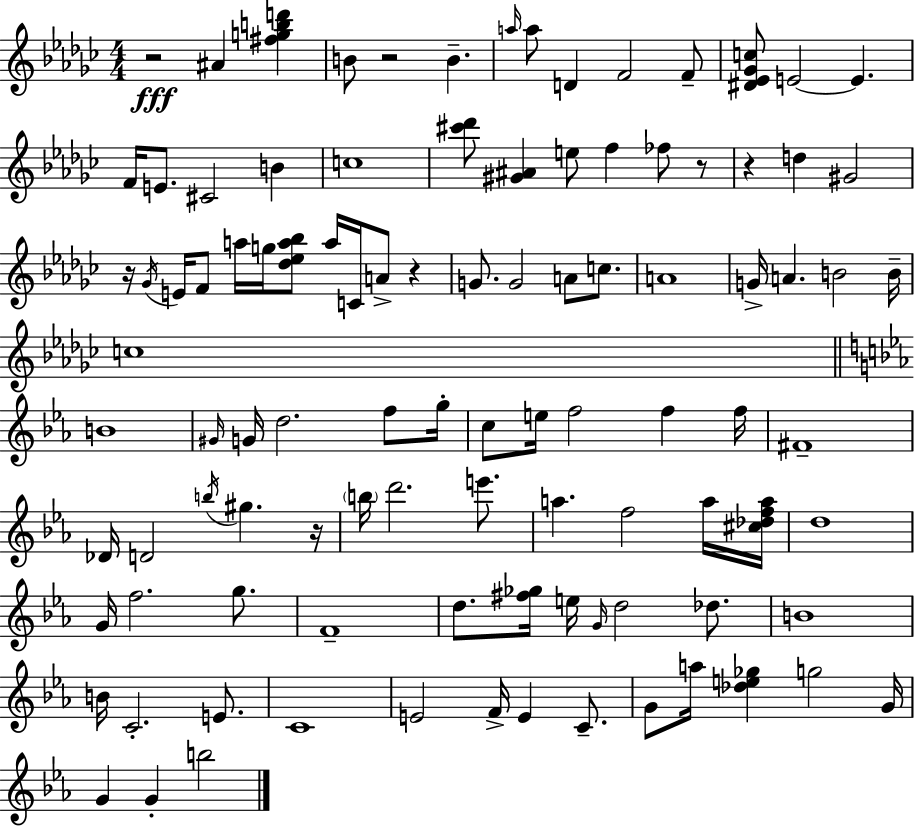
X:1
T:
M:4/4
L:1/8
K:Ebm
!fff!z4 ^A2 [^f=g=b=d']2 | =B z4 !tenuto!=B3 | {=a/2} =a =D2 F4 !tenuto!F | [^DEG=c] =E4- =E3 |
F/2 =E3/2 ^C4 =B2 | =c8 | [^c'd'] [^G^A]2 =e f2 _f z | z2 =d2 ^G4 |
z/2 {/G/2} =E/2 F =a/2 =g/2 [d_e=ab] =a/2 =C/2 !accent!=A z2 | =G3/2 =G4 =A =c3/2 | =A8 | !accent!=G/2 =A3 =B4 !tenuto!=B/2 |
=c8 ||
K:Eb
=B8 | {^G/2} =G/2 d6 f .=g/2 | c =e/2 f4 f2 f/2 | !tenuto!^F8 |
_D/2 =D4 {/=b/2} ^g3 z/2 | =b/2 d'6 =e'3/2 | =a3 f4 =a/2 [^c_df=a]/2 | d8 |
G/2 f6 g3/2 | !tenuto!F8 | d3/2 [^f_g]/2 =e/2 {=G/2} d4 _d3/2 | =B8 |
=B/2 .C6 =E3/2 | C8 | =E4 !accent!F/2 =E2 !tenuto!C3/2 | G =a/2 [_d=e_g]2 =g4 =G/2 |
G2 .G2 =b4 |]